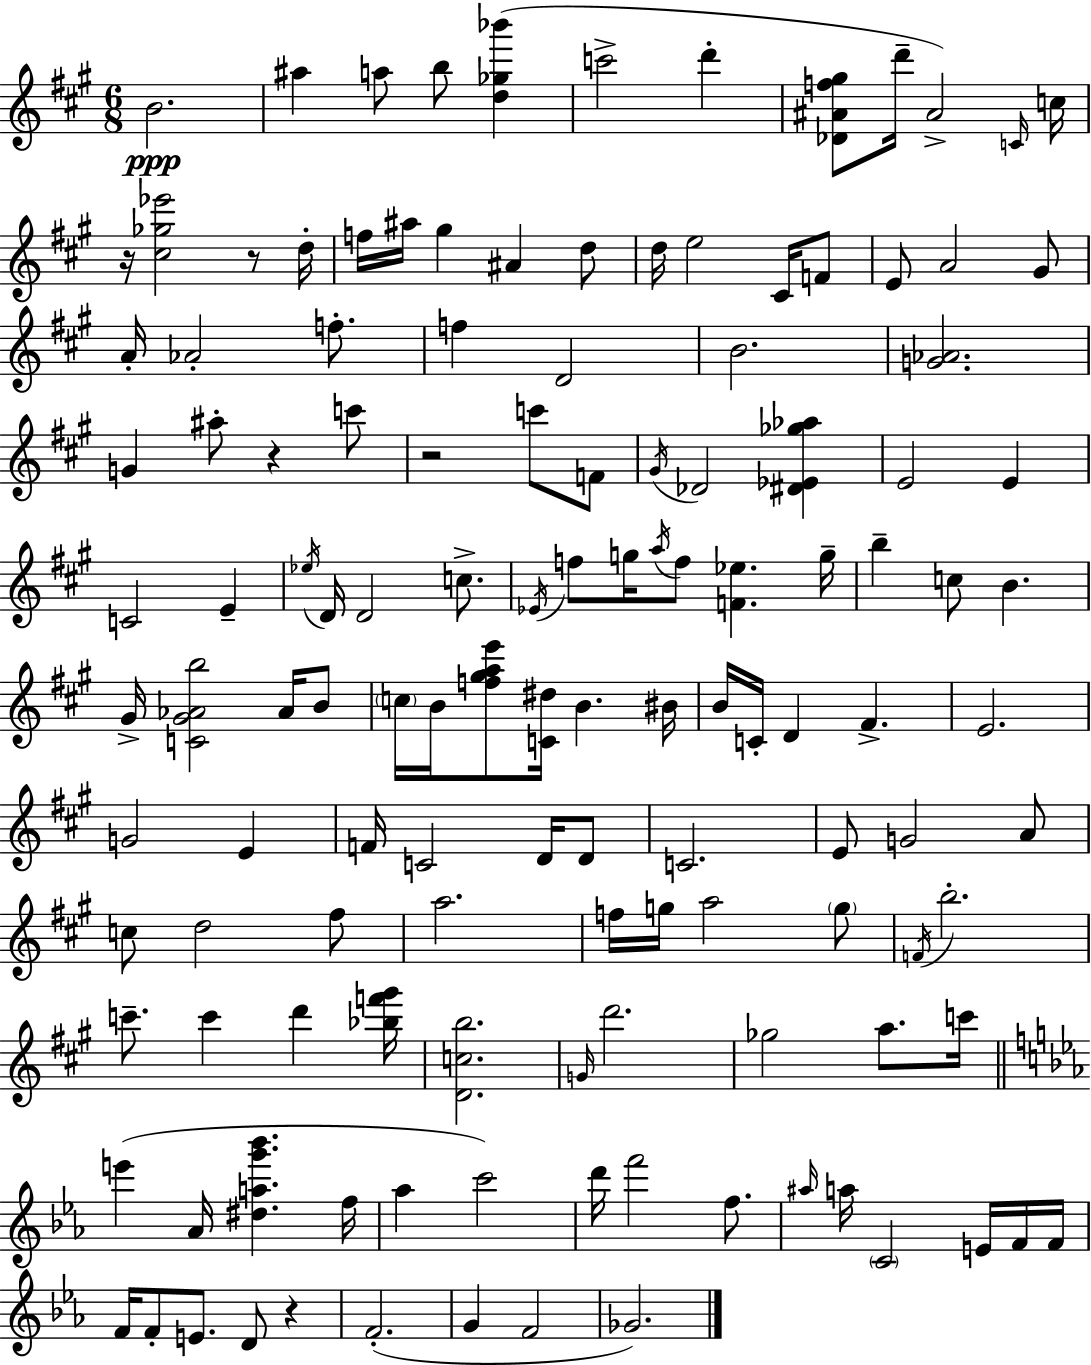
B4/h. A#5/q A5/e B5/e [D5,Gb5,Bb6]/q C6/h D6/q [Db4,A#4,F5,G#5]/e D6/s A#4/h {C4/s} C5/s R/s [C#5,Gb5,Eb6]/h R/e D5/s F5/s A#5/s G#5/q A#4/q D5/e D5/s E5/h C#4/s F4/e E4/e A4/h G#4/e A4/s Ab4/h F5/e. F5/q D4/h B4/h. [G4,Ab4]/h. G4/q A#5/e R/q C6/e R/h C6/e F4/e {G#4/s} Db4/h [D#4,Eb4,Gb5,Ab5]/q E4/h E4/q C4/h E4/q {Eb5/s} D4/s D4/h C5/e. {Eb4/s} F5/e G5/s {A5/s} F5/e [F4,Eb5]/q. G5/s B5/q C5/e B4/q. G#4/s [C4,G#4,Ab4,B5]/h Ab4/s B4/e C5/s B4/s [F5,G#5,A5,E6]/e [C4,D#5]/s B4/q. B#4/s B4/s C4/s D4/q F#4/q. E4/h. G4/h E4/q F4/s C4/h D4/s D4/e C4/h. E4/e G4/h A4/e C5/e D5/h F#5/e A5/h. F5/s G5/s A5/h G5/e {F4/s} B5/h. C6/e. C6/q D6/q [Bb5,F6,G#6]/s [D4,C5,B5]/h. {G4/s} D6/h. Gb5/h A5/e. C6/s E6/q Ab4/s [D#5,A5,G6,Bb6]/q. F5/s Ab5/q C6/h D6/s F6/h F5/e. {A#5/s} A5/s C4/h E4/s F4/s F4/s F4/s F4/e E4/e. D4/e R/q F4/h. G4/q F4/h Gb4/h.